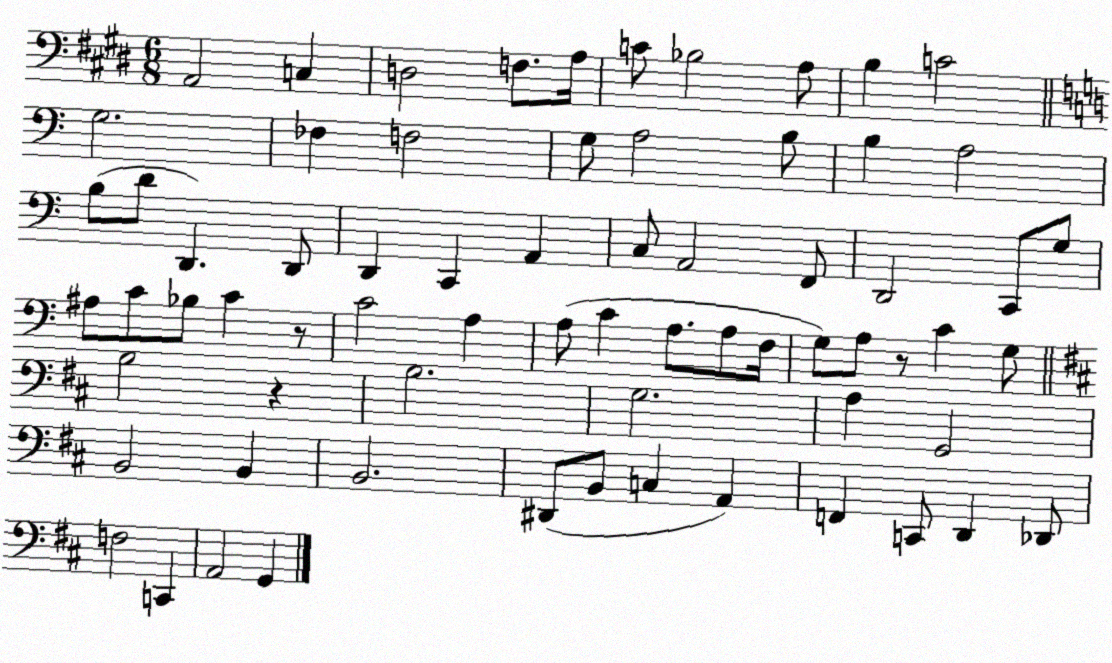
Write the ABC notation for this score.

X:1
T:
M:6/8
L:1/8
K:E clef=bass
A,,4 =C,2 | =D,4 =F,3/2 A,/2 | =C _B,4 A, | B,2 =C4 ||
K:Am clef=bass
G,6 | _F,2 =F,4 | G, A,4 B, | B,2 A,4 |
(B, D D,,3) D,, | D,,2 C,,2 A,,2 | C, A,,4 F,, | D,,4 C,, G, |
^A, C _B, C2 z | C4 A,2 | (A, C2 A,3/2 A, F,/2 | G,) A, z C2 G, ||
K:D clef=bass
B,4 z2 | B,6 | G,6 | A,2 G,,4 |
B,,4 B,,2 | B,,6 | (^D,, B,, =C,2 A,,2) | =F,,2 =C,, D,,2 _D,, |
=F,4 =C,,2 | A,,4 G,,2 |]